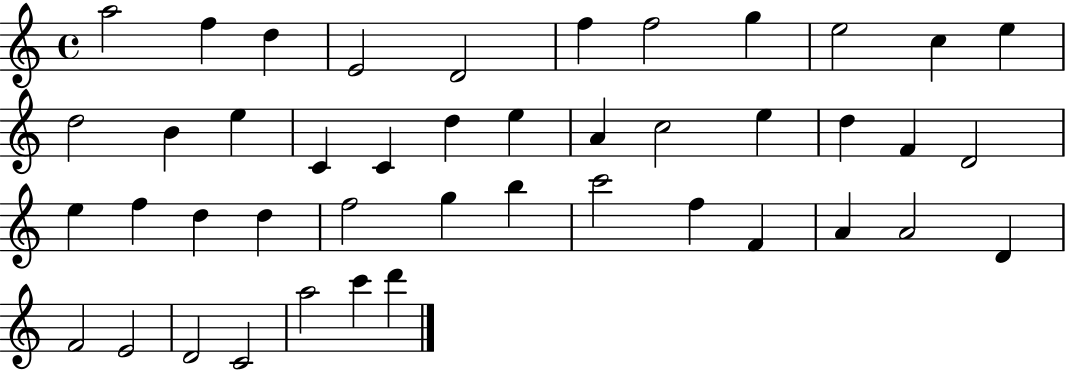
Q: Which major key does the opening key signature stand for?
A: C major